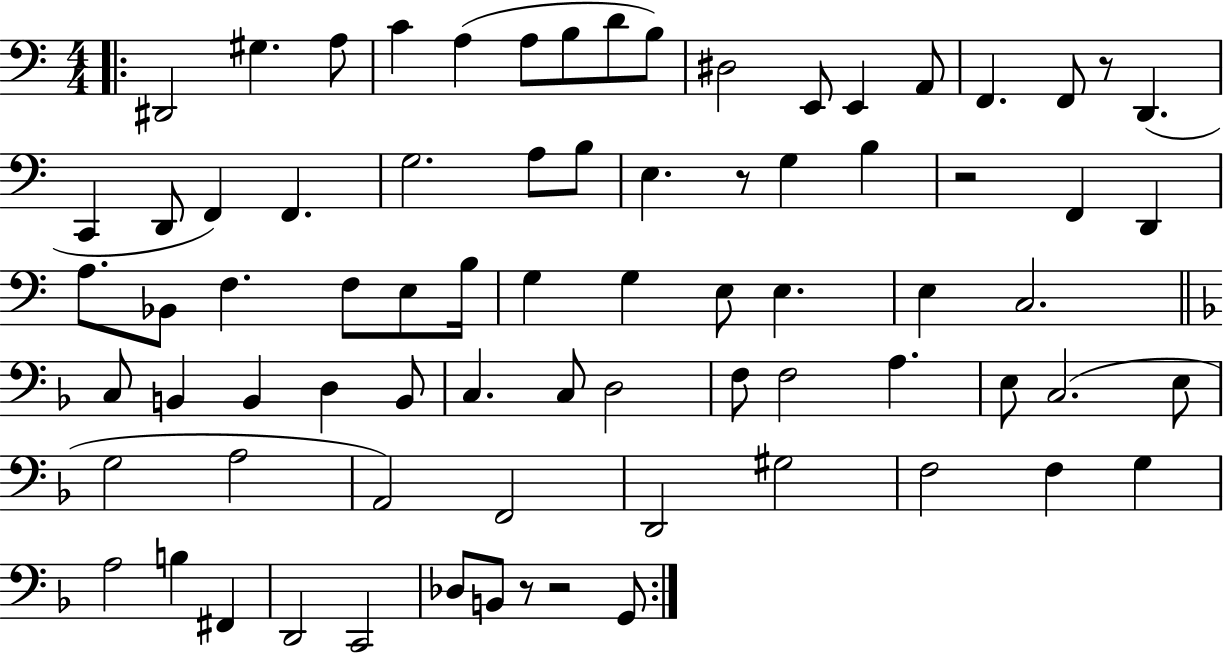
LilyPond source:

{
  \clef bass
  \numericTimeSignature
  \time 4/4
  \key c \major
  \repeat volta 2 { \bar ".|:" dis,2 gis4. a8 | c'4 a4( a8 b8 d'8 b8) | dis2 e,8 e,4 a,8 | f,4. f,8 r8 d,4.( | \break c,4 d,8 f,4) f,4. | g2. a8 b8 | e4. r8 g4 b4 | r2 f,4 d,4 | \break a8. bes,8 f4. f8 e8 b16 | g4 g4 e8 e4. | e4 c2. | \bar "||" \break \key f \major c8 b,4 b,4 d4 b,8 | c4. c8 d2 | f8 f2 a4. | e8 c2.( e8 | \break g2 a2 | a,2) f,2 | d,2 gis2 | f2 f4 g4 | \break a2 b4 fis,4 | d,2 c,2 | des8 b,8 r8 r2 g,8 | }
}